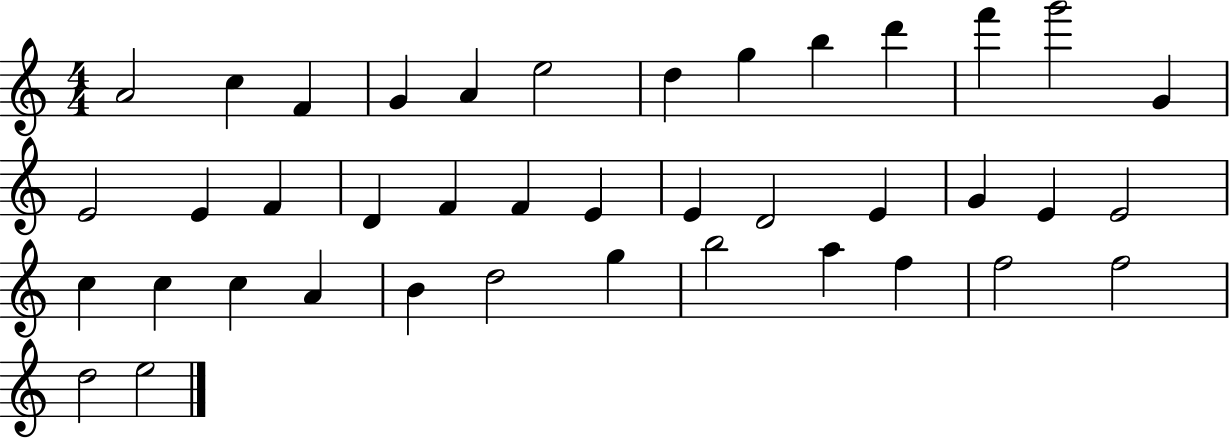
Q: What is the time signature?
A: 4/4